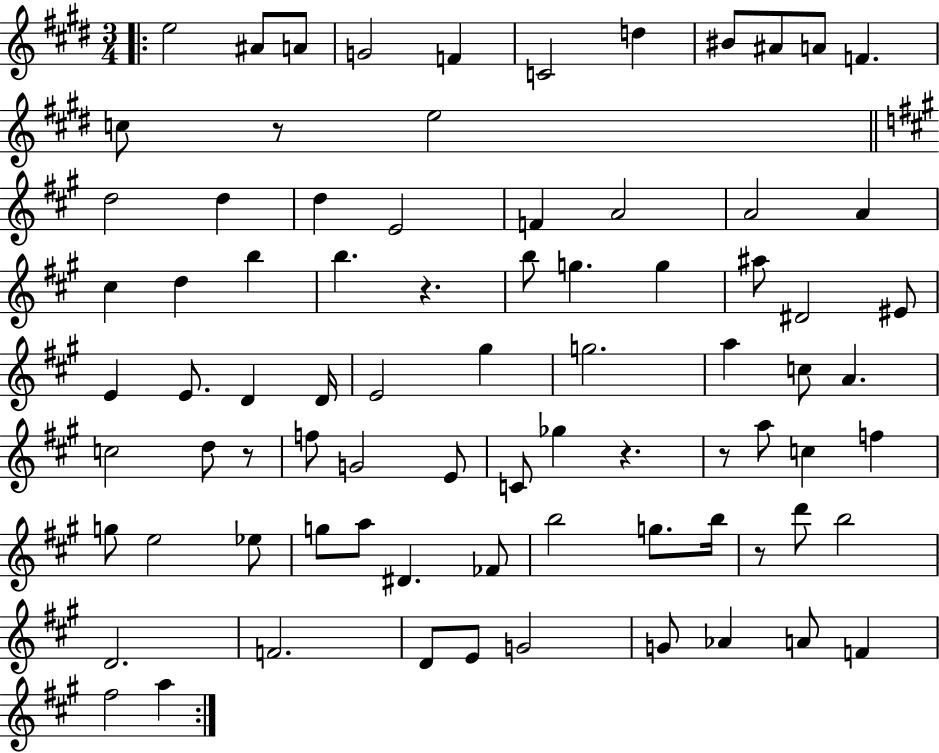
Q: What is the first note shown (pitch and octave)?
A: E5